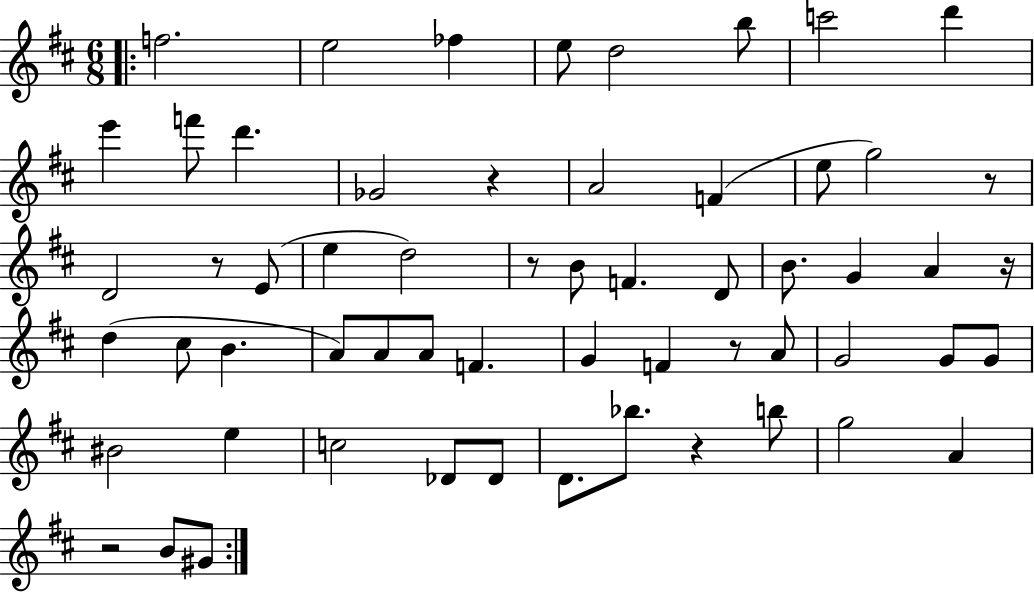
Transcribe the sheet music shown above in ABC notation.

X:1
T:
M:6/8
L:1/8
K:D
|: =f6 | e4 _f2 | e d4 b | =c'4 d'2 |
e'2 =f' d'3 | _G4 z2 | A4 (=F2 | e g4) z |
D4 z (E | e2 d4) | z B =F3 D | B3/2 G2 A2 z/2 |
(d2 c B3 | A) A A =F3 | G2 =F2 z A | G4 G G |
^B4 e2 | =c4 _D _D | D3/2 _b3/2 z2 =b | g4 A2 |
z4 B ^G :|